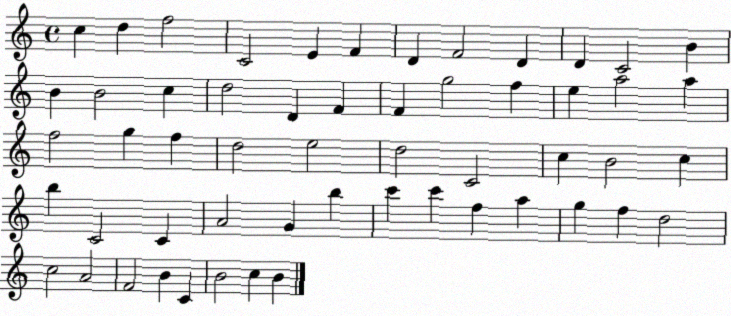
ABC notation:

X:1
T:
M:C
L:1/8
K:C
c2 d2 f4 | C4 E2 F2 | D2 F4 D2 | D2 C4 B2 |
B2 B4 c2 | d4 D2 F2 | F2 g4 f2 | e2 a4 a2 |
f4 g2 f2 | d4 e4 | d4 C4 | c2 B4 c2 |
b2 C4 C2 | A4 G2 b2 | c'2 c'2 f2 a2 | g2 f2 d4 |
c4 A4 | F4 B2 C2 | B4 c2 B2 |]